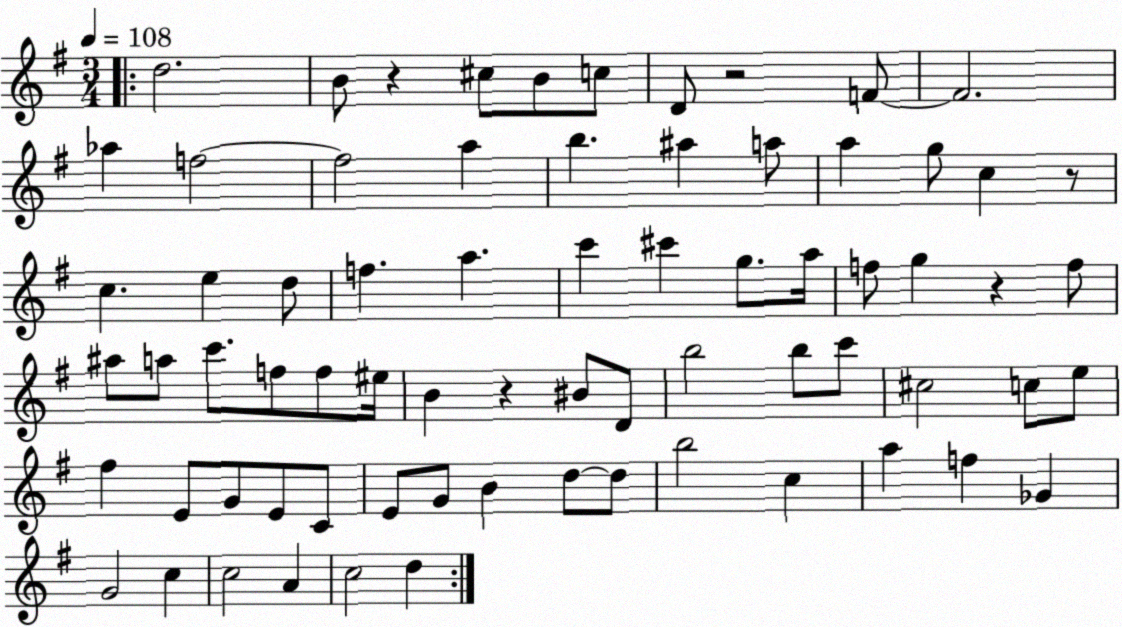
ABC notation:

X:1
T:
M:3/4
L:1/8
Q:1/4=108
K:G
|: d6 | B z2 ^c B =c | D z4 =F- | =F6 |
_a2 =f4- | =f4 a2 | b3 ^a2 =a | a2 g c2 z |
c3 e2 d | =f3 a3 | c'2 ^c'2 g3/2 a/2 | =f g2 z2 =f |
^a =a c'3/2 =f =f ^e/2 | B2 z2 ^B D | b4 b c' | ^c4 =c e |
f2 E G E C | E G B2 d- d | b4 c2 | a2 =f2 _G2 |
G4 c2 | c4 A2 | c4 d2 :|